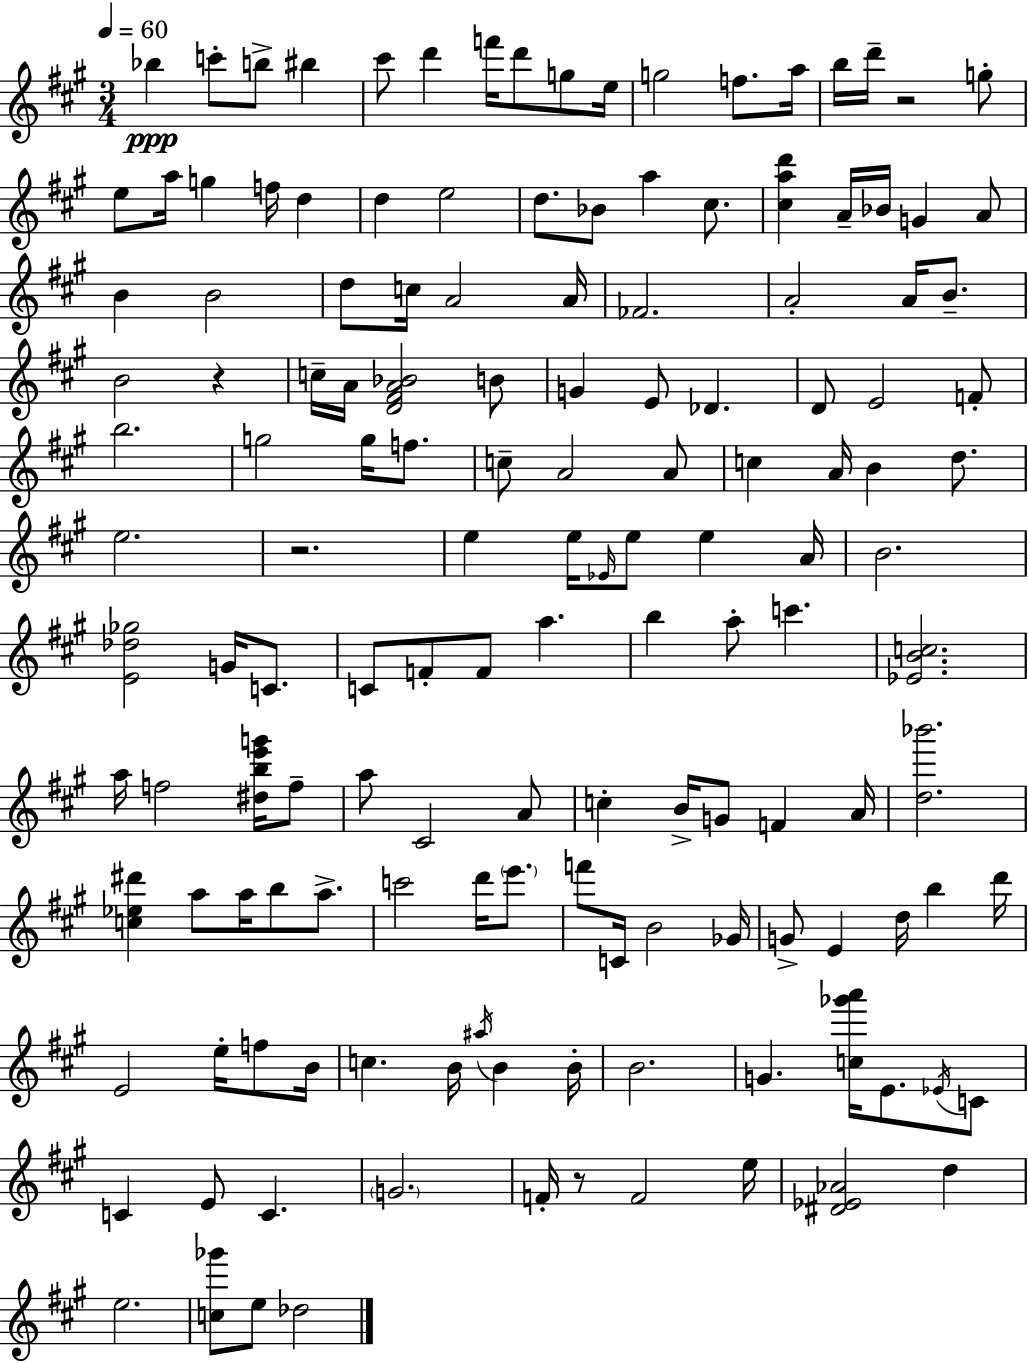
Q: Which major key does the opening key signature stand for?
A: A major